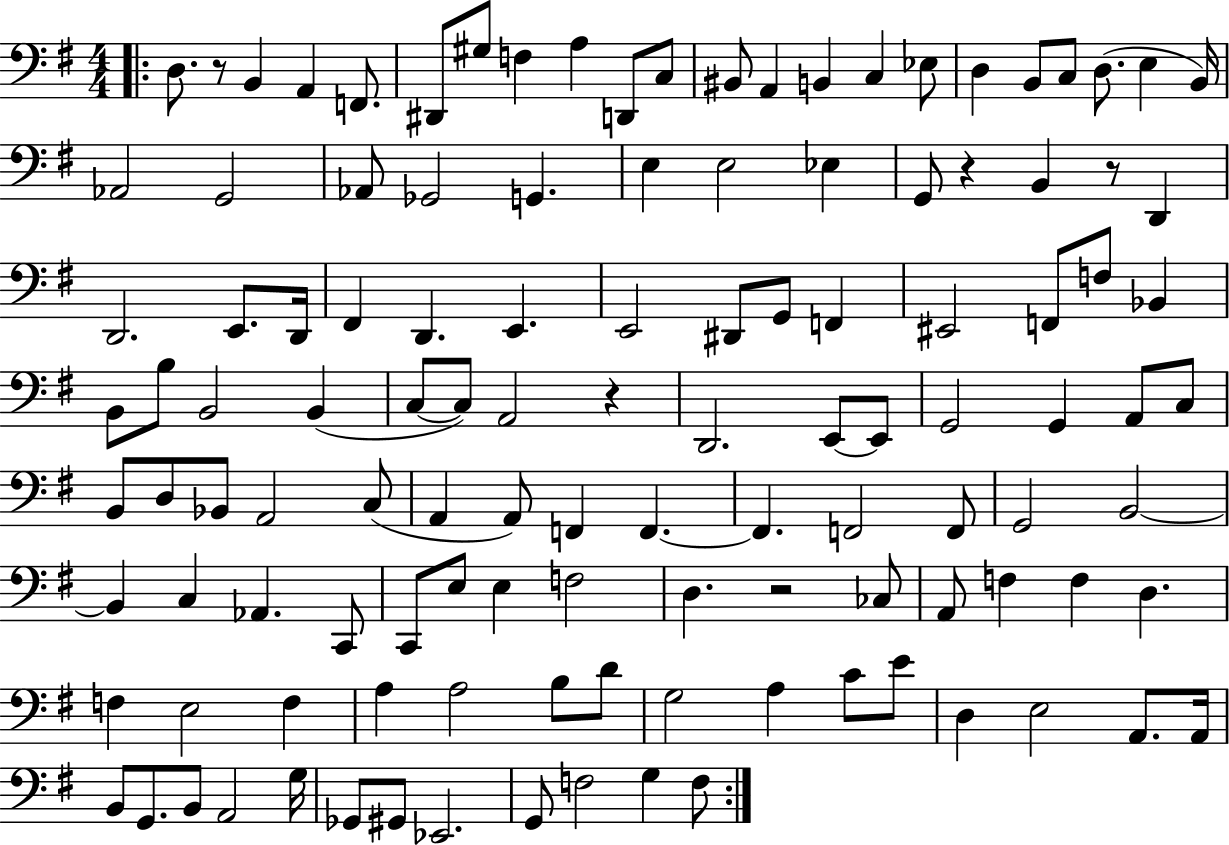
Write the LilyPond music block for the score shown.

{
  \clef bass
  \numericTimeSignature
  \time 4/4
  \key g \major
  \repeat volta 2 { \bar ".|:" d8. r8 b,4 a,4 f,8. | dis,8 gis8 f4 a4 d,8 c8 | bis,8 a,4 b,4 c4 ees8 | d4 b,8 c8 d8.( e4 b,16) | \break aes,2 g,2 | aes,8 ges,2 g,4. | e4 e2 ees4 | g,8 r4 b,4 r8 d,4 | \break d,2. e,8. d,16 | fis,4 d,4. e,4. | e,2 dis,8 g,8 f,4 | eis,2 f,8 f8 bes,4 | \break b,8 b8 b,2 b,4( | c8~ c8) a,2 r4 | d,2. e,8~ e,8 | g,2 g,4 a,8 c8 | \break b,8 d8 bes,8 a,2 c8( | a,4 a,8) f,4 f,4.~ | f,4. f,2 f,8 | g,2 b,2~ | \break b,4 c4 aes,4. c,8 | c,8 e8 e4 f2 | d4. r2 ces8 | a,8 f4 f4 d4. | \break f4 e2 f4 | a4 a2 b8 d'8 | g2 a4 c'8 e'8 | d4 e2 a,8. a,16 | \break b,8 g,8. b,8 a,2 g16 | ges,8 gis,8 ees,2. | g,8 f2 g4 f8 | }
}